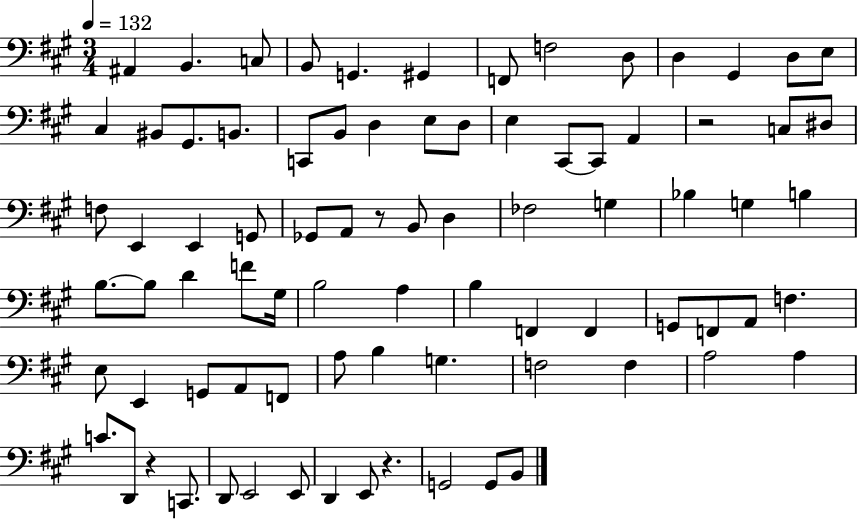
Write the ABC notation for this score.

X:1
T:
M:3/4
L:1/8
Q:1/4=132
K:A clef=bass
^A,,2 B,,3 =C, | B,, =G,,3 ^G,,2 | =F,, =F,4 D, | D,2 G,,2 D, E, |
C,2 ^B,, G,,3/2 =B,,3/2 | =C,, B,, D,2 E, D, | E,2 C,,- C,, A,,2 | z4 =C, ^D, |
=F, E,,2 E,,2 =G,, | _G,, A,, z B,, D,2 | _F,4 =G,2 | _B,2 =G,2 =B,2 |
B,3/2- B, D2 =F G,/2 | B,4 A,2 | B,2 =F,,2 =F,,2 | =G,, =F,, A,, =F,3 |
E, E,,2 =G,, A,, =F,, | A, B,2 =G,3 | =F,4 =F,2 | A,4 A,2 |
=C3/2 D,, z2 =C,,3/2 | D,, E,,4 E,, | D,,2 E,, z3 | =G,,4 =G,, B,, |]